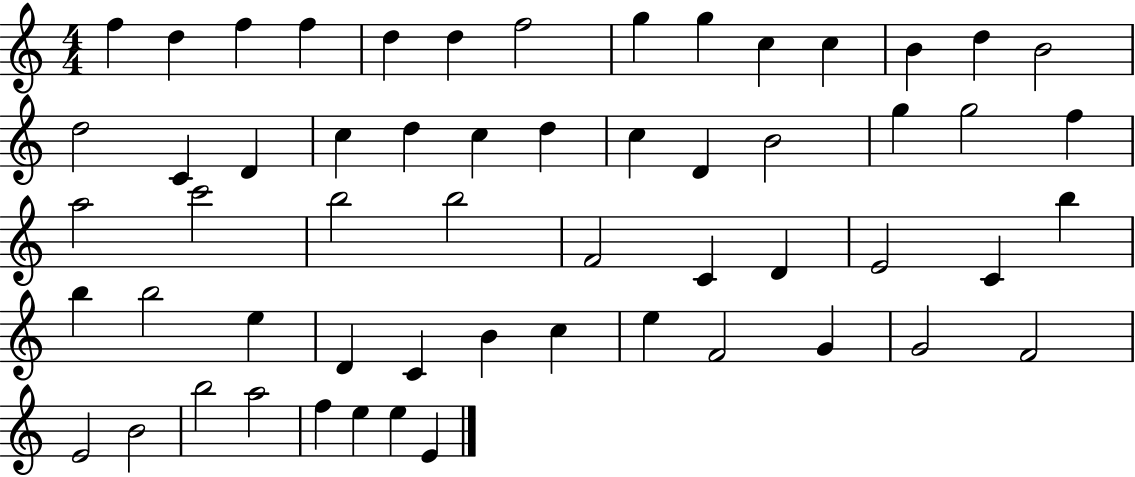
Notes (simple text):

F5/q D5/q F5/q F5/q D5/q D5/q F5/h G5/q G5/q C5/q C5/q B4/q D5/q B4/h D5/h C4/q D4/q C5/q D5/q C5/q D5/q C5/q D4/q B4/h G5/q G5/h F5/q A5/h C6/h B5/h B5/h F4/h C4/q D4/q E4/h C4/q B5/q B5/q B5/h E5/q D4/q C4/q B4/q C5/q E5/q F4/h G4/q G4/h F4/h E4/h B4/h B5/h A5/h F5/q E5/q E5/q E4/q